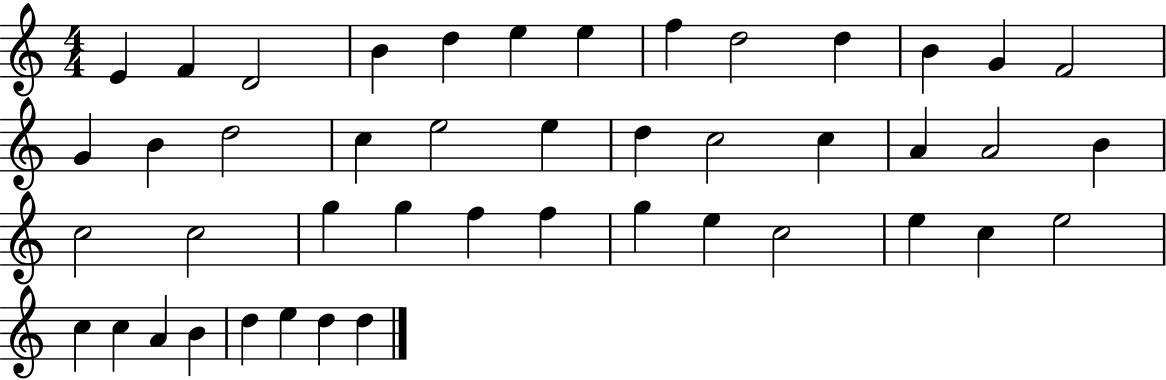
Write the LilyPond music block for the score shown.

{
  \clef treble
  \numericTimeSignature
  \time 4/4
  \key c \major
  e'4 f'4 d'2 | b'4 d''4 e''4 e''4 | f''4 d''2 d''4 | b'4 g'4 f'2 | \break g'4 b'4 d''2 | c''4 e''2 e''4 | d''4 c''2 c''4 | a'4 a'2 b'4 | \break c''2 c''2 | g''4 g''4 f''4 f''4 | g''4 e''4 c''2 | e''4 c''4 e''2 | \break c''4 c''4 a'4 b'4 | d''4 e''4 d''4 d''4 | \bar "|."
}